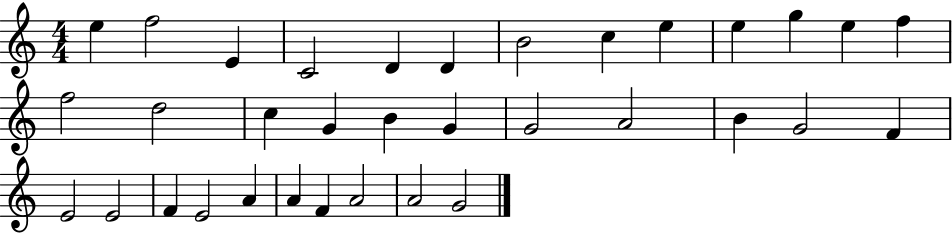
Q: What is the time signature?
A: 4/4